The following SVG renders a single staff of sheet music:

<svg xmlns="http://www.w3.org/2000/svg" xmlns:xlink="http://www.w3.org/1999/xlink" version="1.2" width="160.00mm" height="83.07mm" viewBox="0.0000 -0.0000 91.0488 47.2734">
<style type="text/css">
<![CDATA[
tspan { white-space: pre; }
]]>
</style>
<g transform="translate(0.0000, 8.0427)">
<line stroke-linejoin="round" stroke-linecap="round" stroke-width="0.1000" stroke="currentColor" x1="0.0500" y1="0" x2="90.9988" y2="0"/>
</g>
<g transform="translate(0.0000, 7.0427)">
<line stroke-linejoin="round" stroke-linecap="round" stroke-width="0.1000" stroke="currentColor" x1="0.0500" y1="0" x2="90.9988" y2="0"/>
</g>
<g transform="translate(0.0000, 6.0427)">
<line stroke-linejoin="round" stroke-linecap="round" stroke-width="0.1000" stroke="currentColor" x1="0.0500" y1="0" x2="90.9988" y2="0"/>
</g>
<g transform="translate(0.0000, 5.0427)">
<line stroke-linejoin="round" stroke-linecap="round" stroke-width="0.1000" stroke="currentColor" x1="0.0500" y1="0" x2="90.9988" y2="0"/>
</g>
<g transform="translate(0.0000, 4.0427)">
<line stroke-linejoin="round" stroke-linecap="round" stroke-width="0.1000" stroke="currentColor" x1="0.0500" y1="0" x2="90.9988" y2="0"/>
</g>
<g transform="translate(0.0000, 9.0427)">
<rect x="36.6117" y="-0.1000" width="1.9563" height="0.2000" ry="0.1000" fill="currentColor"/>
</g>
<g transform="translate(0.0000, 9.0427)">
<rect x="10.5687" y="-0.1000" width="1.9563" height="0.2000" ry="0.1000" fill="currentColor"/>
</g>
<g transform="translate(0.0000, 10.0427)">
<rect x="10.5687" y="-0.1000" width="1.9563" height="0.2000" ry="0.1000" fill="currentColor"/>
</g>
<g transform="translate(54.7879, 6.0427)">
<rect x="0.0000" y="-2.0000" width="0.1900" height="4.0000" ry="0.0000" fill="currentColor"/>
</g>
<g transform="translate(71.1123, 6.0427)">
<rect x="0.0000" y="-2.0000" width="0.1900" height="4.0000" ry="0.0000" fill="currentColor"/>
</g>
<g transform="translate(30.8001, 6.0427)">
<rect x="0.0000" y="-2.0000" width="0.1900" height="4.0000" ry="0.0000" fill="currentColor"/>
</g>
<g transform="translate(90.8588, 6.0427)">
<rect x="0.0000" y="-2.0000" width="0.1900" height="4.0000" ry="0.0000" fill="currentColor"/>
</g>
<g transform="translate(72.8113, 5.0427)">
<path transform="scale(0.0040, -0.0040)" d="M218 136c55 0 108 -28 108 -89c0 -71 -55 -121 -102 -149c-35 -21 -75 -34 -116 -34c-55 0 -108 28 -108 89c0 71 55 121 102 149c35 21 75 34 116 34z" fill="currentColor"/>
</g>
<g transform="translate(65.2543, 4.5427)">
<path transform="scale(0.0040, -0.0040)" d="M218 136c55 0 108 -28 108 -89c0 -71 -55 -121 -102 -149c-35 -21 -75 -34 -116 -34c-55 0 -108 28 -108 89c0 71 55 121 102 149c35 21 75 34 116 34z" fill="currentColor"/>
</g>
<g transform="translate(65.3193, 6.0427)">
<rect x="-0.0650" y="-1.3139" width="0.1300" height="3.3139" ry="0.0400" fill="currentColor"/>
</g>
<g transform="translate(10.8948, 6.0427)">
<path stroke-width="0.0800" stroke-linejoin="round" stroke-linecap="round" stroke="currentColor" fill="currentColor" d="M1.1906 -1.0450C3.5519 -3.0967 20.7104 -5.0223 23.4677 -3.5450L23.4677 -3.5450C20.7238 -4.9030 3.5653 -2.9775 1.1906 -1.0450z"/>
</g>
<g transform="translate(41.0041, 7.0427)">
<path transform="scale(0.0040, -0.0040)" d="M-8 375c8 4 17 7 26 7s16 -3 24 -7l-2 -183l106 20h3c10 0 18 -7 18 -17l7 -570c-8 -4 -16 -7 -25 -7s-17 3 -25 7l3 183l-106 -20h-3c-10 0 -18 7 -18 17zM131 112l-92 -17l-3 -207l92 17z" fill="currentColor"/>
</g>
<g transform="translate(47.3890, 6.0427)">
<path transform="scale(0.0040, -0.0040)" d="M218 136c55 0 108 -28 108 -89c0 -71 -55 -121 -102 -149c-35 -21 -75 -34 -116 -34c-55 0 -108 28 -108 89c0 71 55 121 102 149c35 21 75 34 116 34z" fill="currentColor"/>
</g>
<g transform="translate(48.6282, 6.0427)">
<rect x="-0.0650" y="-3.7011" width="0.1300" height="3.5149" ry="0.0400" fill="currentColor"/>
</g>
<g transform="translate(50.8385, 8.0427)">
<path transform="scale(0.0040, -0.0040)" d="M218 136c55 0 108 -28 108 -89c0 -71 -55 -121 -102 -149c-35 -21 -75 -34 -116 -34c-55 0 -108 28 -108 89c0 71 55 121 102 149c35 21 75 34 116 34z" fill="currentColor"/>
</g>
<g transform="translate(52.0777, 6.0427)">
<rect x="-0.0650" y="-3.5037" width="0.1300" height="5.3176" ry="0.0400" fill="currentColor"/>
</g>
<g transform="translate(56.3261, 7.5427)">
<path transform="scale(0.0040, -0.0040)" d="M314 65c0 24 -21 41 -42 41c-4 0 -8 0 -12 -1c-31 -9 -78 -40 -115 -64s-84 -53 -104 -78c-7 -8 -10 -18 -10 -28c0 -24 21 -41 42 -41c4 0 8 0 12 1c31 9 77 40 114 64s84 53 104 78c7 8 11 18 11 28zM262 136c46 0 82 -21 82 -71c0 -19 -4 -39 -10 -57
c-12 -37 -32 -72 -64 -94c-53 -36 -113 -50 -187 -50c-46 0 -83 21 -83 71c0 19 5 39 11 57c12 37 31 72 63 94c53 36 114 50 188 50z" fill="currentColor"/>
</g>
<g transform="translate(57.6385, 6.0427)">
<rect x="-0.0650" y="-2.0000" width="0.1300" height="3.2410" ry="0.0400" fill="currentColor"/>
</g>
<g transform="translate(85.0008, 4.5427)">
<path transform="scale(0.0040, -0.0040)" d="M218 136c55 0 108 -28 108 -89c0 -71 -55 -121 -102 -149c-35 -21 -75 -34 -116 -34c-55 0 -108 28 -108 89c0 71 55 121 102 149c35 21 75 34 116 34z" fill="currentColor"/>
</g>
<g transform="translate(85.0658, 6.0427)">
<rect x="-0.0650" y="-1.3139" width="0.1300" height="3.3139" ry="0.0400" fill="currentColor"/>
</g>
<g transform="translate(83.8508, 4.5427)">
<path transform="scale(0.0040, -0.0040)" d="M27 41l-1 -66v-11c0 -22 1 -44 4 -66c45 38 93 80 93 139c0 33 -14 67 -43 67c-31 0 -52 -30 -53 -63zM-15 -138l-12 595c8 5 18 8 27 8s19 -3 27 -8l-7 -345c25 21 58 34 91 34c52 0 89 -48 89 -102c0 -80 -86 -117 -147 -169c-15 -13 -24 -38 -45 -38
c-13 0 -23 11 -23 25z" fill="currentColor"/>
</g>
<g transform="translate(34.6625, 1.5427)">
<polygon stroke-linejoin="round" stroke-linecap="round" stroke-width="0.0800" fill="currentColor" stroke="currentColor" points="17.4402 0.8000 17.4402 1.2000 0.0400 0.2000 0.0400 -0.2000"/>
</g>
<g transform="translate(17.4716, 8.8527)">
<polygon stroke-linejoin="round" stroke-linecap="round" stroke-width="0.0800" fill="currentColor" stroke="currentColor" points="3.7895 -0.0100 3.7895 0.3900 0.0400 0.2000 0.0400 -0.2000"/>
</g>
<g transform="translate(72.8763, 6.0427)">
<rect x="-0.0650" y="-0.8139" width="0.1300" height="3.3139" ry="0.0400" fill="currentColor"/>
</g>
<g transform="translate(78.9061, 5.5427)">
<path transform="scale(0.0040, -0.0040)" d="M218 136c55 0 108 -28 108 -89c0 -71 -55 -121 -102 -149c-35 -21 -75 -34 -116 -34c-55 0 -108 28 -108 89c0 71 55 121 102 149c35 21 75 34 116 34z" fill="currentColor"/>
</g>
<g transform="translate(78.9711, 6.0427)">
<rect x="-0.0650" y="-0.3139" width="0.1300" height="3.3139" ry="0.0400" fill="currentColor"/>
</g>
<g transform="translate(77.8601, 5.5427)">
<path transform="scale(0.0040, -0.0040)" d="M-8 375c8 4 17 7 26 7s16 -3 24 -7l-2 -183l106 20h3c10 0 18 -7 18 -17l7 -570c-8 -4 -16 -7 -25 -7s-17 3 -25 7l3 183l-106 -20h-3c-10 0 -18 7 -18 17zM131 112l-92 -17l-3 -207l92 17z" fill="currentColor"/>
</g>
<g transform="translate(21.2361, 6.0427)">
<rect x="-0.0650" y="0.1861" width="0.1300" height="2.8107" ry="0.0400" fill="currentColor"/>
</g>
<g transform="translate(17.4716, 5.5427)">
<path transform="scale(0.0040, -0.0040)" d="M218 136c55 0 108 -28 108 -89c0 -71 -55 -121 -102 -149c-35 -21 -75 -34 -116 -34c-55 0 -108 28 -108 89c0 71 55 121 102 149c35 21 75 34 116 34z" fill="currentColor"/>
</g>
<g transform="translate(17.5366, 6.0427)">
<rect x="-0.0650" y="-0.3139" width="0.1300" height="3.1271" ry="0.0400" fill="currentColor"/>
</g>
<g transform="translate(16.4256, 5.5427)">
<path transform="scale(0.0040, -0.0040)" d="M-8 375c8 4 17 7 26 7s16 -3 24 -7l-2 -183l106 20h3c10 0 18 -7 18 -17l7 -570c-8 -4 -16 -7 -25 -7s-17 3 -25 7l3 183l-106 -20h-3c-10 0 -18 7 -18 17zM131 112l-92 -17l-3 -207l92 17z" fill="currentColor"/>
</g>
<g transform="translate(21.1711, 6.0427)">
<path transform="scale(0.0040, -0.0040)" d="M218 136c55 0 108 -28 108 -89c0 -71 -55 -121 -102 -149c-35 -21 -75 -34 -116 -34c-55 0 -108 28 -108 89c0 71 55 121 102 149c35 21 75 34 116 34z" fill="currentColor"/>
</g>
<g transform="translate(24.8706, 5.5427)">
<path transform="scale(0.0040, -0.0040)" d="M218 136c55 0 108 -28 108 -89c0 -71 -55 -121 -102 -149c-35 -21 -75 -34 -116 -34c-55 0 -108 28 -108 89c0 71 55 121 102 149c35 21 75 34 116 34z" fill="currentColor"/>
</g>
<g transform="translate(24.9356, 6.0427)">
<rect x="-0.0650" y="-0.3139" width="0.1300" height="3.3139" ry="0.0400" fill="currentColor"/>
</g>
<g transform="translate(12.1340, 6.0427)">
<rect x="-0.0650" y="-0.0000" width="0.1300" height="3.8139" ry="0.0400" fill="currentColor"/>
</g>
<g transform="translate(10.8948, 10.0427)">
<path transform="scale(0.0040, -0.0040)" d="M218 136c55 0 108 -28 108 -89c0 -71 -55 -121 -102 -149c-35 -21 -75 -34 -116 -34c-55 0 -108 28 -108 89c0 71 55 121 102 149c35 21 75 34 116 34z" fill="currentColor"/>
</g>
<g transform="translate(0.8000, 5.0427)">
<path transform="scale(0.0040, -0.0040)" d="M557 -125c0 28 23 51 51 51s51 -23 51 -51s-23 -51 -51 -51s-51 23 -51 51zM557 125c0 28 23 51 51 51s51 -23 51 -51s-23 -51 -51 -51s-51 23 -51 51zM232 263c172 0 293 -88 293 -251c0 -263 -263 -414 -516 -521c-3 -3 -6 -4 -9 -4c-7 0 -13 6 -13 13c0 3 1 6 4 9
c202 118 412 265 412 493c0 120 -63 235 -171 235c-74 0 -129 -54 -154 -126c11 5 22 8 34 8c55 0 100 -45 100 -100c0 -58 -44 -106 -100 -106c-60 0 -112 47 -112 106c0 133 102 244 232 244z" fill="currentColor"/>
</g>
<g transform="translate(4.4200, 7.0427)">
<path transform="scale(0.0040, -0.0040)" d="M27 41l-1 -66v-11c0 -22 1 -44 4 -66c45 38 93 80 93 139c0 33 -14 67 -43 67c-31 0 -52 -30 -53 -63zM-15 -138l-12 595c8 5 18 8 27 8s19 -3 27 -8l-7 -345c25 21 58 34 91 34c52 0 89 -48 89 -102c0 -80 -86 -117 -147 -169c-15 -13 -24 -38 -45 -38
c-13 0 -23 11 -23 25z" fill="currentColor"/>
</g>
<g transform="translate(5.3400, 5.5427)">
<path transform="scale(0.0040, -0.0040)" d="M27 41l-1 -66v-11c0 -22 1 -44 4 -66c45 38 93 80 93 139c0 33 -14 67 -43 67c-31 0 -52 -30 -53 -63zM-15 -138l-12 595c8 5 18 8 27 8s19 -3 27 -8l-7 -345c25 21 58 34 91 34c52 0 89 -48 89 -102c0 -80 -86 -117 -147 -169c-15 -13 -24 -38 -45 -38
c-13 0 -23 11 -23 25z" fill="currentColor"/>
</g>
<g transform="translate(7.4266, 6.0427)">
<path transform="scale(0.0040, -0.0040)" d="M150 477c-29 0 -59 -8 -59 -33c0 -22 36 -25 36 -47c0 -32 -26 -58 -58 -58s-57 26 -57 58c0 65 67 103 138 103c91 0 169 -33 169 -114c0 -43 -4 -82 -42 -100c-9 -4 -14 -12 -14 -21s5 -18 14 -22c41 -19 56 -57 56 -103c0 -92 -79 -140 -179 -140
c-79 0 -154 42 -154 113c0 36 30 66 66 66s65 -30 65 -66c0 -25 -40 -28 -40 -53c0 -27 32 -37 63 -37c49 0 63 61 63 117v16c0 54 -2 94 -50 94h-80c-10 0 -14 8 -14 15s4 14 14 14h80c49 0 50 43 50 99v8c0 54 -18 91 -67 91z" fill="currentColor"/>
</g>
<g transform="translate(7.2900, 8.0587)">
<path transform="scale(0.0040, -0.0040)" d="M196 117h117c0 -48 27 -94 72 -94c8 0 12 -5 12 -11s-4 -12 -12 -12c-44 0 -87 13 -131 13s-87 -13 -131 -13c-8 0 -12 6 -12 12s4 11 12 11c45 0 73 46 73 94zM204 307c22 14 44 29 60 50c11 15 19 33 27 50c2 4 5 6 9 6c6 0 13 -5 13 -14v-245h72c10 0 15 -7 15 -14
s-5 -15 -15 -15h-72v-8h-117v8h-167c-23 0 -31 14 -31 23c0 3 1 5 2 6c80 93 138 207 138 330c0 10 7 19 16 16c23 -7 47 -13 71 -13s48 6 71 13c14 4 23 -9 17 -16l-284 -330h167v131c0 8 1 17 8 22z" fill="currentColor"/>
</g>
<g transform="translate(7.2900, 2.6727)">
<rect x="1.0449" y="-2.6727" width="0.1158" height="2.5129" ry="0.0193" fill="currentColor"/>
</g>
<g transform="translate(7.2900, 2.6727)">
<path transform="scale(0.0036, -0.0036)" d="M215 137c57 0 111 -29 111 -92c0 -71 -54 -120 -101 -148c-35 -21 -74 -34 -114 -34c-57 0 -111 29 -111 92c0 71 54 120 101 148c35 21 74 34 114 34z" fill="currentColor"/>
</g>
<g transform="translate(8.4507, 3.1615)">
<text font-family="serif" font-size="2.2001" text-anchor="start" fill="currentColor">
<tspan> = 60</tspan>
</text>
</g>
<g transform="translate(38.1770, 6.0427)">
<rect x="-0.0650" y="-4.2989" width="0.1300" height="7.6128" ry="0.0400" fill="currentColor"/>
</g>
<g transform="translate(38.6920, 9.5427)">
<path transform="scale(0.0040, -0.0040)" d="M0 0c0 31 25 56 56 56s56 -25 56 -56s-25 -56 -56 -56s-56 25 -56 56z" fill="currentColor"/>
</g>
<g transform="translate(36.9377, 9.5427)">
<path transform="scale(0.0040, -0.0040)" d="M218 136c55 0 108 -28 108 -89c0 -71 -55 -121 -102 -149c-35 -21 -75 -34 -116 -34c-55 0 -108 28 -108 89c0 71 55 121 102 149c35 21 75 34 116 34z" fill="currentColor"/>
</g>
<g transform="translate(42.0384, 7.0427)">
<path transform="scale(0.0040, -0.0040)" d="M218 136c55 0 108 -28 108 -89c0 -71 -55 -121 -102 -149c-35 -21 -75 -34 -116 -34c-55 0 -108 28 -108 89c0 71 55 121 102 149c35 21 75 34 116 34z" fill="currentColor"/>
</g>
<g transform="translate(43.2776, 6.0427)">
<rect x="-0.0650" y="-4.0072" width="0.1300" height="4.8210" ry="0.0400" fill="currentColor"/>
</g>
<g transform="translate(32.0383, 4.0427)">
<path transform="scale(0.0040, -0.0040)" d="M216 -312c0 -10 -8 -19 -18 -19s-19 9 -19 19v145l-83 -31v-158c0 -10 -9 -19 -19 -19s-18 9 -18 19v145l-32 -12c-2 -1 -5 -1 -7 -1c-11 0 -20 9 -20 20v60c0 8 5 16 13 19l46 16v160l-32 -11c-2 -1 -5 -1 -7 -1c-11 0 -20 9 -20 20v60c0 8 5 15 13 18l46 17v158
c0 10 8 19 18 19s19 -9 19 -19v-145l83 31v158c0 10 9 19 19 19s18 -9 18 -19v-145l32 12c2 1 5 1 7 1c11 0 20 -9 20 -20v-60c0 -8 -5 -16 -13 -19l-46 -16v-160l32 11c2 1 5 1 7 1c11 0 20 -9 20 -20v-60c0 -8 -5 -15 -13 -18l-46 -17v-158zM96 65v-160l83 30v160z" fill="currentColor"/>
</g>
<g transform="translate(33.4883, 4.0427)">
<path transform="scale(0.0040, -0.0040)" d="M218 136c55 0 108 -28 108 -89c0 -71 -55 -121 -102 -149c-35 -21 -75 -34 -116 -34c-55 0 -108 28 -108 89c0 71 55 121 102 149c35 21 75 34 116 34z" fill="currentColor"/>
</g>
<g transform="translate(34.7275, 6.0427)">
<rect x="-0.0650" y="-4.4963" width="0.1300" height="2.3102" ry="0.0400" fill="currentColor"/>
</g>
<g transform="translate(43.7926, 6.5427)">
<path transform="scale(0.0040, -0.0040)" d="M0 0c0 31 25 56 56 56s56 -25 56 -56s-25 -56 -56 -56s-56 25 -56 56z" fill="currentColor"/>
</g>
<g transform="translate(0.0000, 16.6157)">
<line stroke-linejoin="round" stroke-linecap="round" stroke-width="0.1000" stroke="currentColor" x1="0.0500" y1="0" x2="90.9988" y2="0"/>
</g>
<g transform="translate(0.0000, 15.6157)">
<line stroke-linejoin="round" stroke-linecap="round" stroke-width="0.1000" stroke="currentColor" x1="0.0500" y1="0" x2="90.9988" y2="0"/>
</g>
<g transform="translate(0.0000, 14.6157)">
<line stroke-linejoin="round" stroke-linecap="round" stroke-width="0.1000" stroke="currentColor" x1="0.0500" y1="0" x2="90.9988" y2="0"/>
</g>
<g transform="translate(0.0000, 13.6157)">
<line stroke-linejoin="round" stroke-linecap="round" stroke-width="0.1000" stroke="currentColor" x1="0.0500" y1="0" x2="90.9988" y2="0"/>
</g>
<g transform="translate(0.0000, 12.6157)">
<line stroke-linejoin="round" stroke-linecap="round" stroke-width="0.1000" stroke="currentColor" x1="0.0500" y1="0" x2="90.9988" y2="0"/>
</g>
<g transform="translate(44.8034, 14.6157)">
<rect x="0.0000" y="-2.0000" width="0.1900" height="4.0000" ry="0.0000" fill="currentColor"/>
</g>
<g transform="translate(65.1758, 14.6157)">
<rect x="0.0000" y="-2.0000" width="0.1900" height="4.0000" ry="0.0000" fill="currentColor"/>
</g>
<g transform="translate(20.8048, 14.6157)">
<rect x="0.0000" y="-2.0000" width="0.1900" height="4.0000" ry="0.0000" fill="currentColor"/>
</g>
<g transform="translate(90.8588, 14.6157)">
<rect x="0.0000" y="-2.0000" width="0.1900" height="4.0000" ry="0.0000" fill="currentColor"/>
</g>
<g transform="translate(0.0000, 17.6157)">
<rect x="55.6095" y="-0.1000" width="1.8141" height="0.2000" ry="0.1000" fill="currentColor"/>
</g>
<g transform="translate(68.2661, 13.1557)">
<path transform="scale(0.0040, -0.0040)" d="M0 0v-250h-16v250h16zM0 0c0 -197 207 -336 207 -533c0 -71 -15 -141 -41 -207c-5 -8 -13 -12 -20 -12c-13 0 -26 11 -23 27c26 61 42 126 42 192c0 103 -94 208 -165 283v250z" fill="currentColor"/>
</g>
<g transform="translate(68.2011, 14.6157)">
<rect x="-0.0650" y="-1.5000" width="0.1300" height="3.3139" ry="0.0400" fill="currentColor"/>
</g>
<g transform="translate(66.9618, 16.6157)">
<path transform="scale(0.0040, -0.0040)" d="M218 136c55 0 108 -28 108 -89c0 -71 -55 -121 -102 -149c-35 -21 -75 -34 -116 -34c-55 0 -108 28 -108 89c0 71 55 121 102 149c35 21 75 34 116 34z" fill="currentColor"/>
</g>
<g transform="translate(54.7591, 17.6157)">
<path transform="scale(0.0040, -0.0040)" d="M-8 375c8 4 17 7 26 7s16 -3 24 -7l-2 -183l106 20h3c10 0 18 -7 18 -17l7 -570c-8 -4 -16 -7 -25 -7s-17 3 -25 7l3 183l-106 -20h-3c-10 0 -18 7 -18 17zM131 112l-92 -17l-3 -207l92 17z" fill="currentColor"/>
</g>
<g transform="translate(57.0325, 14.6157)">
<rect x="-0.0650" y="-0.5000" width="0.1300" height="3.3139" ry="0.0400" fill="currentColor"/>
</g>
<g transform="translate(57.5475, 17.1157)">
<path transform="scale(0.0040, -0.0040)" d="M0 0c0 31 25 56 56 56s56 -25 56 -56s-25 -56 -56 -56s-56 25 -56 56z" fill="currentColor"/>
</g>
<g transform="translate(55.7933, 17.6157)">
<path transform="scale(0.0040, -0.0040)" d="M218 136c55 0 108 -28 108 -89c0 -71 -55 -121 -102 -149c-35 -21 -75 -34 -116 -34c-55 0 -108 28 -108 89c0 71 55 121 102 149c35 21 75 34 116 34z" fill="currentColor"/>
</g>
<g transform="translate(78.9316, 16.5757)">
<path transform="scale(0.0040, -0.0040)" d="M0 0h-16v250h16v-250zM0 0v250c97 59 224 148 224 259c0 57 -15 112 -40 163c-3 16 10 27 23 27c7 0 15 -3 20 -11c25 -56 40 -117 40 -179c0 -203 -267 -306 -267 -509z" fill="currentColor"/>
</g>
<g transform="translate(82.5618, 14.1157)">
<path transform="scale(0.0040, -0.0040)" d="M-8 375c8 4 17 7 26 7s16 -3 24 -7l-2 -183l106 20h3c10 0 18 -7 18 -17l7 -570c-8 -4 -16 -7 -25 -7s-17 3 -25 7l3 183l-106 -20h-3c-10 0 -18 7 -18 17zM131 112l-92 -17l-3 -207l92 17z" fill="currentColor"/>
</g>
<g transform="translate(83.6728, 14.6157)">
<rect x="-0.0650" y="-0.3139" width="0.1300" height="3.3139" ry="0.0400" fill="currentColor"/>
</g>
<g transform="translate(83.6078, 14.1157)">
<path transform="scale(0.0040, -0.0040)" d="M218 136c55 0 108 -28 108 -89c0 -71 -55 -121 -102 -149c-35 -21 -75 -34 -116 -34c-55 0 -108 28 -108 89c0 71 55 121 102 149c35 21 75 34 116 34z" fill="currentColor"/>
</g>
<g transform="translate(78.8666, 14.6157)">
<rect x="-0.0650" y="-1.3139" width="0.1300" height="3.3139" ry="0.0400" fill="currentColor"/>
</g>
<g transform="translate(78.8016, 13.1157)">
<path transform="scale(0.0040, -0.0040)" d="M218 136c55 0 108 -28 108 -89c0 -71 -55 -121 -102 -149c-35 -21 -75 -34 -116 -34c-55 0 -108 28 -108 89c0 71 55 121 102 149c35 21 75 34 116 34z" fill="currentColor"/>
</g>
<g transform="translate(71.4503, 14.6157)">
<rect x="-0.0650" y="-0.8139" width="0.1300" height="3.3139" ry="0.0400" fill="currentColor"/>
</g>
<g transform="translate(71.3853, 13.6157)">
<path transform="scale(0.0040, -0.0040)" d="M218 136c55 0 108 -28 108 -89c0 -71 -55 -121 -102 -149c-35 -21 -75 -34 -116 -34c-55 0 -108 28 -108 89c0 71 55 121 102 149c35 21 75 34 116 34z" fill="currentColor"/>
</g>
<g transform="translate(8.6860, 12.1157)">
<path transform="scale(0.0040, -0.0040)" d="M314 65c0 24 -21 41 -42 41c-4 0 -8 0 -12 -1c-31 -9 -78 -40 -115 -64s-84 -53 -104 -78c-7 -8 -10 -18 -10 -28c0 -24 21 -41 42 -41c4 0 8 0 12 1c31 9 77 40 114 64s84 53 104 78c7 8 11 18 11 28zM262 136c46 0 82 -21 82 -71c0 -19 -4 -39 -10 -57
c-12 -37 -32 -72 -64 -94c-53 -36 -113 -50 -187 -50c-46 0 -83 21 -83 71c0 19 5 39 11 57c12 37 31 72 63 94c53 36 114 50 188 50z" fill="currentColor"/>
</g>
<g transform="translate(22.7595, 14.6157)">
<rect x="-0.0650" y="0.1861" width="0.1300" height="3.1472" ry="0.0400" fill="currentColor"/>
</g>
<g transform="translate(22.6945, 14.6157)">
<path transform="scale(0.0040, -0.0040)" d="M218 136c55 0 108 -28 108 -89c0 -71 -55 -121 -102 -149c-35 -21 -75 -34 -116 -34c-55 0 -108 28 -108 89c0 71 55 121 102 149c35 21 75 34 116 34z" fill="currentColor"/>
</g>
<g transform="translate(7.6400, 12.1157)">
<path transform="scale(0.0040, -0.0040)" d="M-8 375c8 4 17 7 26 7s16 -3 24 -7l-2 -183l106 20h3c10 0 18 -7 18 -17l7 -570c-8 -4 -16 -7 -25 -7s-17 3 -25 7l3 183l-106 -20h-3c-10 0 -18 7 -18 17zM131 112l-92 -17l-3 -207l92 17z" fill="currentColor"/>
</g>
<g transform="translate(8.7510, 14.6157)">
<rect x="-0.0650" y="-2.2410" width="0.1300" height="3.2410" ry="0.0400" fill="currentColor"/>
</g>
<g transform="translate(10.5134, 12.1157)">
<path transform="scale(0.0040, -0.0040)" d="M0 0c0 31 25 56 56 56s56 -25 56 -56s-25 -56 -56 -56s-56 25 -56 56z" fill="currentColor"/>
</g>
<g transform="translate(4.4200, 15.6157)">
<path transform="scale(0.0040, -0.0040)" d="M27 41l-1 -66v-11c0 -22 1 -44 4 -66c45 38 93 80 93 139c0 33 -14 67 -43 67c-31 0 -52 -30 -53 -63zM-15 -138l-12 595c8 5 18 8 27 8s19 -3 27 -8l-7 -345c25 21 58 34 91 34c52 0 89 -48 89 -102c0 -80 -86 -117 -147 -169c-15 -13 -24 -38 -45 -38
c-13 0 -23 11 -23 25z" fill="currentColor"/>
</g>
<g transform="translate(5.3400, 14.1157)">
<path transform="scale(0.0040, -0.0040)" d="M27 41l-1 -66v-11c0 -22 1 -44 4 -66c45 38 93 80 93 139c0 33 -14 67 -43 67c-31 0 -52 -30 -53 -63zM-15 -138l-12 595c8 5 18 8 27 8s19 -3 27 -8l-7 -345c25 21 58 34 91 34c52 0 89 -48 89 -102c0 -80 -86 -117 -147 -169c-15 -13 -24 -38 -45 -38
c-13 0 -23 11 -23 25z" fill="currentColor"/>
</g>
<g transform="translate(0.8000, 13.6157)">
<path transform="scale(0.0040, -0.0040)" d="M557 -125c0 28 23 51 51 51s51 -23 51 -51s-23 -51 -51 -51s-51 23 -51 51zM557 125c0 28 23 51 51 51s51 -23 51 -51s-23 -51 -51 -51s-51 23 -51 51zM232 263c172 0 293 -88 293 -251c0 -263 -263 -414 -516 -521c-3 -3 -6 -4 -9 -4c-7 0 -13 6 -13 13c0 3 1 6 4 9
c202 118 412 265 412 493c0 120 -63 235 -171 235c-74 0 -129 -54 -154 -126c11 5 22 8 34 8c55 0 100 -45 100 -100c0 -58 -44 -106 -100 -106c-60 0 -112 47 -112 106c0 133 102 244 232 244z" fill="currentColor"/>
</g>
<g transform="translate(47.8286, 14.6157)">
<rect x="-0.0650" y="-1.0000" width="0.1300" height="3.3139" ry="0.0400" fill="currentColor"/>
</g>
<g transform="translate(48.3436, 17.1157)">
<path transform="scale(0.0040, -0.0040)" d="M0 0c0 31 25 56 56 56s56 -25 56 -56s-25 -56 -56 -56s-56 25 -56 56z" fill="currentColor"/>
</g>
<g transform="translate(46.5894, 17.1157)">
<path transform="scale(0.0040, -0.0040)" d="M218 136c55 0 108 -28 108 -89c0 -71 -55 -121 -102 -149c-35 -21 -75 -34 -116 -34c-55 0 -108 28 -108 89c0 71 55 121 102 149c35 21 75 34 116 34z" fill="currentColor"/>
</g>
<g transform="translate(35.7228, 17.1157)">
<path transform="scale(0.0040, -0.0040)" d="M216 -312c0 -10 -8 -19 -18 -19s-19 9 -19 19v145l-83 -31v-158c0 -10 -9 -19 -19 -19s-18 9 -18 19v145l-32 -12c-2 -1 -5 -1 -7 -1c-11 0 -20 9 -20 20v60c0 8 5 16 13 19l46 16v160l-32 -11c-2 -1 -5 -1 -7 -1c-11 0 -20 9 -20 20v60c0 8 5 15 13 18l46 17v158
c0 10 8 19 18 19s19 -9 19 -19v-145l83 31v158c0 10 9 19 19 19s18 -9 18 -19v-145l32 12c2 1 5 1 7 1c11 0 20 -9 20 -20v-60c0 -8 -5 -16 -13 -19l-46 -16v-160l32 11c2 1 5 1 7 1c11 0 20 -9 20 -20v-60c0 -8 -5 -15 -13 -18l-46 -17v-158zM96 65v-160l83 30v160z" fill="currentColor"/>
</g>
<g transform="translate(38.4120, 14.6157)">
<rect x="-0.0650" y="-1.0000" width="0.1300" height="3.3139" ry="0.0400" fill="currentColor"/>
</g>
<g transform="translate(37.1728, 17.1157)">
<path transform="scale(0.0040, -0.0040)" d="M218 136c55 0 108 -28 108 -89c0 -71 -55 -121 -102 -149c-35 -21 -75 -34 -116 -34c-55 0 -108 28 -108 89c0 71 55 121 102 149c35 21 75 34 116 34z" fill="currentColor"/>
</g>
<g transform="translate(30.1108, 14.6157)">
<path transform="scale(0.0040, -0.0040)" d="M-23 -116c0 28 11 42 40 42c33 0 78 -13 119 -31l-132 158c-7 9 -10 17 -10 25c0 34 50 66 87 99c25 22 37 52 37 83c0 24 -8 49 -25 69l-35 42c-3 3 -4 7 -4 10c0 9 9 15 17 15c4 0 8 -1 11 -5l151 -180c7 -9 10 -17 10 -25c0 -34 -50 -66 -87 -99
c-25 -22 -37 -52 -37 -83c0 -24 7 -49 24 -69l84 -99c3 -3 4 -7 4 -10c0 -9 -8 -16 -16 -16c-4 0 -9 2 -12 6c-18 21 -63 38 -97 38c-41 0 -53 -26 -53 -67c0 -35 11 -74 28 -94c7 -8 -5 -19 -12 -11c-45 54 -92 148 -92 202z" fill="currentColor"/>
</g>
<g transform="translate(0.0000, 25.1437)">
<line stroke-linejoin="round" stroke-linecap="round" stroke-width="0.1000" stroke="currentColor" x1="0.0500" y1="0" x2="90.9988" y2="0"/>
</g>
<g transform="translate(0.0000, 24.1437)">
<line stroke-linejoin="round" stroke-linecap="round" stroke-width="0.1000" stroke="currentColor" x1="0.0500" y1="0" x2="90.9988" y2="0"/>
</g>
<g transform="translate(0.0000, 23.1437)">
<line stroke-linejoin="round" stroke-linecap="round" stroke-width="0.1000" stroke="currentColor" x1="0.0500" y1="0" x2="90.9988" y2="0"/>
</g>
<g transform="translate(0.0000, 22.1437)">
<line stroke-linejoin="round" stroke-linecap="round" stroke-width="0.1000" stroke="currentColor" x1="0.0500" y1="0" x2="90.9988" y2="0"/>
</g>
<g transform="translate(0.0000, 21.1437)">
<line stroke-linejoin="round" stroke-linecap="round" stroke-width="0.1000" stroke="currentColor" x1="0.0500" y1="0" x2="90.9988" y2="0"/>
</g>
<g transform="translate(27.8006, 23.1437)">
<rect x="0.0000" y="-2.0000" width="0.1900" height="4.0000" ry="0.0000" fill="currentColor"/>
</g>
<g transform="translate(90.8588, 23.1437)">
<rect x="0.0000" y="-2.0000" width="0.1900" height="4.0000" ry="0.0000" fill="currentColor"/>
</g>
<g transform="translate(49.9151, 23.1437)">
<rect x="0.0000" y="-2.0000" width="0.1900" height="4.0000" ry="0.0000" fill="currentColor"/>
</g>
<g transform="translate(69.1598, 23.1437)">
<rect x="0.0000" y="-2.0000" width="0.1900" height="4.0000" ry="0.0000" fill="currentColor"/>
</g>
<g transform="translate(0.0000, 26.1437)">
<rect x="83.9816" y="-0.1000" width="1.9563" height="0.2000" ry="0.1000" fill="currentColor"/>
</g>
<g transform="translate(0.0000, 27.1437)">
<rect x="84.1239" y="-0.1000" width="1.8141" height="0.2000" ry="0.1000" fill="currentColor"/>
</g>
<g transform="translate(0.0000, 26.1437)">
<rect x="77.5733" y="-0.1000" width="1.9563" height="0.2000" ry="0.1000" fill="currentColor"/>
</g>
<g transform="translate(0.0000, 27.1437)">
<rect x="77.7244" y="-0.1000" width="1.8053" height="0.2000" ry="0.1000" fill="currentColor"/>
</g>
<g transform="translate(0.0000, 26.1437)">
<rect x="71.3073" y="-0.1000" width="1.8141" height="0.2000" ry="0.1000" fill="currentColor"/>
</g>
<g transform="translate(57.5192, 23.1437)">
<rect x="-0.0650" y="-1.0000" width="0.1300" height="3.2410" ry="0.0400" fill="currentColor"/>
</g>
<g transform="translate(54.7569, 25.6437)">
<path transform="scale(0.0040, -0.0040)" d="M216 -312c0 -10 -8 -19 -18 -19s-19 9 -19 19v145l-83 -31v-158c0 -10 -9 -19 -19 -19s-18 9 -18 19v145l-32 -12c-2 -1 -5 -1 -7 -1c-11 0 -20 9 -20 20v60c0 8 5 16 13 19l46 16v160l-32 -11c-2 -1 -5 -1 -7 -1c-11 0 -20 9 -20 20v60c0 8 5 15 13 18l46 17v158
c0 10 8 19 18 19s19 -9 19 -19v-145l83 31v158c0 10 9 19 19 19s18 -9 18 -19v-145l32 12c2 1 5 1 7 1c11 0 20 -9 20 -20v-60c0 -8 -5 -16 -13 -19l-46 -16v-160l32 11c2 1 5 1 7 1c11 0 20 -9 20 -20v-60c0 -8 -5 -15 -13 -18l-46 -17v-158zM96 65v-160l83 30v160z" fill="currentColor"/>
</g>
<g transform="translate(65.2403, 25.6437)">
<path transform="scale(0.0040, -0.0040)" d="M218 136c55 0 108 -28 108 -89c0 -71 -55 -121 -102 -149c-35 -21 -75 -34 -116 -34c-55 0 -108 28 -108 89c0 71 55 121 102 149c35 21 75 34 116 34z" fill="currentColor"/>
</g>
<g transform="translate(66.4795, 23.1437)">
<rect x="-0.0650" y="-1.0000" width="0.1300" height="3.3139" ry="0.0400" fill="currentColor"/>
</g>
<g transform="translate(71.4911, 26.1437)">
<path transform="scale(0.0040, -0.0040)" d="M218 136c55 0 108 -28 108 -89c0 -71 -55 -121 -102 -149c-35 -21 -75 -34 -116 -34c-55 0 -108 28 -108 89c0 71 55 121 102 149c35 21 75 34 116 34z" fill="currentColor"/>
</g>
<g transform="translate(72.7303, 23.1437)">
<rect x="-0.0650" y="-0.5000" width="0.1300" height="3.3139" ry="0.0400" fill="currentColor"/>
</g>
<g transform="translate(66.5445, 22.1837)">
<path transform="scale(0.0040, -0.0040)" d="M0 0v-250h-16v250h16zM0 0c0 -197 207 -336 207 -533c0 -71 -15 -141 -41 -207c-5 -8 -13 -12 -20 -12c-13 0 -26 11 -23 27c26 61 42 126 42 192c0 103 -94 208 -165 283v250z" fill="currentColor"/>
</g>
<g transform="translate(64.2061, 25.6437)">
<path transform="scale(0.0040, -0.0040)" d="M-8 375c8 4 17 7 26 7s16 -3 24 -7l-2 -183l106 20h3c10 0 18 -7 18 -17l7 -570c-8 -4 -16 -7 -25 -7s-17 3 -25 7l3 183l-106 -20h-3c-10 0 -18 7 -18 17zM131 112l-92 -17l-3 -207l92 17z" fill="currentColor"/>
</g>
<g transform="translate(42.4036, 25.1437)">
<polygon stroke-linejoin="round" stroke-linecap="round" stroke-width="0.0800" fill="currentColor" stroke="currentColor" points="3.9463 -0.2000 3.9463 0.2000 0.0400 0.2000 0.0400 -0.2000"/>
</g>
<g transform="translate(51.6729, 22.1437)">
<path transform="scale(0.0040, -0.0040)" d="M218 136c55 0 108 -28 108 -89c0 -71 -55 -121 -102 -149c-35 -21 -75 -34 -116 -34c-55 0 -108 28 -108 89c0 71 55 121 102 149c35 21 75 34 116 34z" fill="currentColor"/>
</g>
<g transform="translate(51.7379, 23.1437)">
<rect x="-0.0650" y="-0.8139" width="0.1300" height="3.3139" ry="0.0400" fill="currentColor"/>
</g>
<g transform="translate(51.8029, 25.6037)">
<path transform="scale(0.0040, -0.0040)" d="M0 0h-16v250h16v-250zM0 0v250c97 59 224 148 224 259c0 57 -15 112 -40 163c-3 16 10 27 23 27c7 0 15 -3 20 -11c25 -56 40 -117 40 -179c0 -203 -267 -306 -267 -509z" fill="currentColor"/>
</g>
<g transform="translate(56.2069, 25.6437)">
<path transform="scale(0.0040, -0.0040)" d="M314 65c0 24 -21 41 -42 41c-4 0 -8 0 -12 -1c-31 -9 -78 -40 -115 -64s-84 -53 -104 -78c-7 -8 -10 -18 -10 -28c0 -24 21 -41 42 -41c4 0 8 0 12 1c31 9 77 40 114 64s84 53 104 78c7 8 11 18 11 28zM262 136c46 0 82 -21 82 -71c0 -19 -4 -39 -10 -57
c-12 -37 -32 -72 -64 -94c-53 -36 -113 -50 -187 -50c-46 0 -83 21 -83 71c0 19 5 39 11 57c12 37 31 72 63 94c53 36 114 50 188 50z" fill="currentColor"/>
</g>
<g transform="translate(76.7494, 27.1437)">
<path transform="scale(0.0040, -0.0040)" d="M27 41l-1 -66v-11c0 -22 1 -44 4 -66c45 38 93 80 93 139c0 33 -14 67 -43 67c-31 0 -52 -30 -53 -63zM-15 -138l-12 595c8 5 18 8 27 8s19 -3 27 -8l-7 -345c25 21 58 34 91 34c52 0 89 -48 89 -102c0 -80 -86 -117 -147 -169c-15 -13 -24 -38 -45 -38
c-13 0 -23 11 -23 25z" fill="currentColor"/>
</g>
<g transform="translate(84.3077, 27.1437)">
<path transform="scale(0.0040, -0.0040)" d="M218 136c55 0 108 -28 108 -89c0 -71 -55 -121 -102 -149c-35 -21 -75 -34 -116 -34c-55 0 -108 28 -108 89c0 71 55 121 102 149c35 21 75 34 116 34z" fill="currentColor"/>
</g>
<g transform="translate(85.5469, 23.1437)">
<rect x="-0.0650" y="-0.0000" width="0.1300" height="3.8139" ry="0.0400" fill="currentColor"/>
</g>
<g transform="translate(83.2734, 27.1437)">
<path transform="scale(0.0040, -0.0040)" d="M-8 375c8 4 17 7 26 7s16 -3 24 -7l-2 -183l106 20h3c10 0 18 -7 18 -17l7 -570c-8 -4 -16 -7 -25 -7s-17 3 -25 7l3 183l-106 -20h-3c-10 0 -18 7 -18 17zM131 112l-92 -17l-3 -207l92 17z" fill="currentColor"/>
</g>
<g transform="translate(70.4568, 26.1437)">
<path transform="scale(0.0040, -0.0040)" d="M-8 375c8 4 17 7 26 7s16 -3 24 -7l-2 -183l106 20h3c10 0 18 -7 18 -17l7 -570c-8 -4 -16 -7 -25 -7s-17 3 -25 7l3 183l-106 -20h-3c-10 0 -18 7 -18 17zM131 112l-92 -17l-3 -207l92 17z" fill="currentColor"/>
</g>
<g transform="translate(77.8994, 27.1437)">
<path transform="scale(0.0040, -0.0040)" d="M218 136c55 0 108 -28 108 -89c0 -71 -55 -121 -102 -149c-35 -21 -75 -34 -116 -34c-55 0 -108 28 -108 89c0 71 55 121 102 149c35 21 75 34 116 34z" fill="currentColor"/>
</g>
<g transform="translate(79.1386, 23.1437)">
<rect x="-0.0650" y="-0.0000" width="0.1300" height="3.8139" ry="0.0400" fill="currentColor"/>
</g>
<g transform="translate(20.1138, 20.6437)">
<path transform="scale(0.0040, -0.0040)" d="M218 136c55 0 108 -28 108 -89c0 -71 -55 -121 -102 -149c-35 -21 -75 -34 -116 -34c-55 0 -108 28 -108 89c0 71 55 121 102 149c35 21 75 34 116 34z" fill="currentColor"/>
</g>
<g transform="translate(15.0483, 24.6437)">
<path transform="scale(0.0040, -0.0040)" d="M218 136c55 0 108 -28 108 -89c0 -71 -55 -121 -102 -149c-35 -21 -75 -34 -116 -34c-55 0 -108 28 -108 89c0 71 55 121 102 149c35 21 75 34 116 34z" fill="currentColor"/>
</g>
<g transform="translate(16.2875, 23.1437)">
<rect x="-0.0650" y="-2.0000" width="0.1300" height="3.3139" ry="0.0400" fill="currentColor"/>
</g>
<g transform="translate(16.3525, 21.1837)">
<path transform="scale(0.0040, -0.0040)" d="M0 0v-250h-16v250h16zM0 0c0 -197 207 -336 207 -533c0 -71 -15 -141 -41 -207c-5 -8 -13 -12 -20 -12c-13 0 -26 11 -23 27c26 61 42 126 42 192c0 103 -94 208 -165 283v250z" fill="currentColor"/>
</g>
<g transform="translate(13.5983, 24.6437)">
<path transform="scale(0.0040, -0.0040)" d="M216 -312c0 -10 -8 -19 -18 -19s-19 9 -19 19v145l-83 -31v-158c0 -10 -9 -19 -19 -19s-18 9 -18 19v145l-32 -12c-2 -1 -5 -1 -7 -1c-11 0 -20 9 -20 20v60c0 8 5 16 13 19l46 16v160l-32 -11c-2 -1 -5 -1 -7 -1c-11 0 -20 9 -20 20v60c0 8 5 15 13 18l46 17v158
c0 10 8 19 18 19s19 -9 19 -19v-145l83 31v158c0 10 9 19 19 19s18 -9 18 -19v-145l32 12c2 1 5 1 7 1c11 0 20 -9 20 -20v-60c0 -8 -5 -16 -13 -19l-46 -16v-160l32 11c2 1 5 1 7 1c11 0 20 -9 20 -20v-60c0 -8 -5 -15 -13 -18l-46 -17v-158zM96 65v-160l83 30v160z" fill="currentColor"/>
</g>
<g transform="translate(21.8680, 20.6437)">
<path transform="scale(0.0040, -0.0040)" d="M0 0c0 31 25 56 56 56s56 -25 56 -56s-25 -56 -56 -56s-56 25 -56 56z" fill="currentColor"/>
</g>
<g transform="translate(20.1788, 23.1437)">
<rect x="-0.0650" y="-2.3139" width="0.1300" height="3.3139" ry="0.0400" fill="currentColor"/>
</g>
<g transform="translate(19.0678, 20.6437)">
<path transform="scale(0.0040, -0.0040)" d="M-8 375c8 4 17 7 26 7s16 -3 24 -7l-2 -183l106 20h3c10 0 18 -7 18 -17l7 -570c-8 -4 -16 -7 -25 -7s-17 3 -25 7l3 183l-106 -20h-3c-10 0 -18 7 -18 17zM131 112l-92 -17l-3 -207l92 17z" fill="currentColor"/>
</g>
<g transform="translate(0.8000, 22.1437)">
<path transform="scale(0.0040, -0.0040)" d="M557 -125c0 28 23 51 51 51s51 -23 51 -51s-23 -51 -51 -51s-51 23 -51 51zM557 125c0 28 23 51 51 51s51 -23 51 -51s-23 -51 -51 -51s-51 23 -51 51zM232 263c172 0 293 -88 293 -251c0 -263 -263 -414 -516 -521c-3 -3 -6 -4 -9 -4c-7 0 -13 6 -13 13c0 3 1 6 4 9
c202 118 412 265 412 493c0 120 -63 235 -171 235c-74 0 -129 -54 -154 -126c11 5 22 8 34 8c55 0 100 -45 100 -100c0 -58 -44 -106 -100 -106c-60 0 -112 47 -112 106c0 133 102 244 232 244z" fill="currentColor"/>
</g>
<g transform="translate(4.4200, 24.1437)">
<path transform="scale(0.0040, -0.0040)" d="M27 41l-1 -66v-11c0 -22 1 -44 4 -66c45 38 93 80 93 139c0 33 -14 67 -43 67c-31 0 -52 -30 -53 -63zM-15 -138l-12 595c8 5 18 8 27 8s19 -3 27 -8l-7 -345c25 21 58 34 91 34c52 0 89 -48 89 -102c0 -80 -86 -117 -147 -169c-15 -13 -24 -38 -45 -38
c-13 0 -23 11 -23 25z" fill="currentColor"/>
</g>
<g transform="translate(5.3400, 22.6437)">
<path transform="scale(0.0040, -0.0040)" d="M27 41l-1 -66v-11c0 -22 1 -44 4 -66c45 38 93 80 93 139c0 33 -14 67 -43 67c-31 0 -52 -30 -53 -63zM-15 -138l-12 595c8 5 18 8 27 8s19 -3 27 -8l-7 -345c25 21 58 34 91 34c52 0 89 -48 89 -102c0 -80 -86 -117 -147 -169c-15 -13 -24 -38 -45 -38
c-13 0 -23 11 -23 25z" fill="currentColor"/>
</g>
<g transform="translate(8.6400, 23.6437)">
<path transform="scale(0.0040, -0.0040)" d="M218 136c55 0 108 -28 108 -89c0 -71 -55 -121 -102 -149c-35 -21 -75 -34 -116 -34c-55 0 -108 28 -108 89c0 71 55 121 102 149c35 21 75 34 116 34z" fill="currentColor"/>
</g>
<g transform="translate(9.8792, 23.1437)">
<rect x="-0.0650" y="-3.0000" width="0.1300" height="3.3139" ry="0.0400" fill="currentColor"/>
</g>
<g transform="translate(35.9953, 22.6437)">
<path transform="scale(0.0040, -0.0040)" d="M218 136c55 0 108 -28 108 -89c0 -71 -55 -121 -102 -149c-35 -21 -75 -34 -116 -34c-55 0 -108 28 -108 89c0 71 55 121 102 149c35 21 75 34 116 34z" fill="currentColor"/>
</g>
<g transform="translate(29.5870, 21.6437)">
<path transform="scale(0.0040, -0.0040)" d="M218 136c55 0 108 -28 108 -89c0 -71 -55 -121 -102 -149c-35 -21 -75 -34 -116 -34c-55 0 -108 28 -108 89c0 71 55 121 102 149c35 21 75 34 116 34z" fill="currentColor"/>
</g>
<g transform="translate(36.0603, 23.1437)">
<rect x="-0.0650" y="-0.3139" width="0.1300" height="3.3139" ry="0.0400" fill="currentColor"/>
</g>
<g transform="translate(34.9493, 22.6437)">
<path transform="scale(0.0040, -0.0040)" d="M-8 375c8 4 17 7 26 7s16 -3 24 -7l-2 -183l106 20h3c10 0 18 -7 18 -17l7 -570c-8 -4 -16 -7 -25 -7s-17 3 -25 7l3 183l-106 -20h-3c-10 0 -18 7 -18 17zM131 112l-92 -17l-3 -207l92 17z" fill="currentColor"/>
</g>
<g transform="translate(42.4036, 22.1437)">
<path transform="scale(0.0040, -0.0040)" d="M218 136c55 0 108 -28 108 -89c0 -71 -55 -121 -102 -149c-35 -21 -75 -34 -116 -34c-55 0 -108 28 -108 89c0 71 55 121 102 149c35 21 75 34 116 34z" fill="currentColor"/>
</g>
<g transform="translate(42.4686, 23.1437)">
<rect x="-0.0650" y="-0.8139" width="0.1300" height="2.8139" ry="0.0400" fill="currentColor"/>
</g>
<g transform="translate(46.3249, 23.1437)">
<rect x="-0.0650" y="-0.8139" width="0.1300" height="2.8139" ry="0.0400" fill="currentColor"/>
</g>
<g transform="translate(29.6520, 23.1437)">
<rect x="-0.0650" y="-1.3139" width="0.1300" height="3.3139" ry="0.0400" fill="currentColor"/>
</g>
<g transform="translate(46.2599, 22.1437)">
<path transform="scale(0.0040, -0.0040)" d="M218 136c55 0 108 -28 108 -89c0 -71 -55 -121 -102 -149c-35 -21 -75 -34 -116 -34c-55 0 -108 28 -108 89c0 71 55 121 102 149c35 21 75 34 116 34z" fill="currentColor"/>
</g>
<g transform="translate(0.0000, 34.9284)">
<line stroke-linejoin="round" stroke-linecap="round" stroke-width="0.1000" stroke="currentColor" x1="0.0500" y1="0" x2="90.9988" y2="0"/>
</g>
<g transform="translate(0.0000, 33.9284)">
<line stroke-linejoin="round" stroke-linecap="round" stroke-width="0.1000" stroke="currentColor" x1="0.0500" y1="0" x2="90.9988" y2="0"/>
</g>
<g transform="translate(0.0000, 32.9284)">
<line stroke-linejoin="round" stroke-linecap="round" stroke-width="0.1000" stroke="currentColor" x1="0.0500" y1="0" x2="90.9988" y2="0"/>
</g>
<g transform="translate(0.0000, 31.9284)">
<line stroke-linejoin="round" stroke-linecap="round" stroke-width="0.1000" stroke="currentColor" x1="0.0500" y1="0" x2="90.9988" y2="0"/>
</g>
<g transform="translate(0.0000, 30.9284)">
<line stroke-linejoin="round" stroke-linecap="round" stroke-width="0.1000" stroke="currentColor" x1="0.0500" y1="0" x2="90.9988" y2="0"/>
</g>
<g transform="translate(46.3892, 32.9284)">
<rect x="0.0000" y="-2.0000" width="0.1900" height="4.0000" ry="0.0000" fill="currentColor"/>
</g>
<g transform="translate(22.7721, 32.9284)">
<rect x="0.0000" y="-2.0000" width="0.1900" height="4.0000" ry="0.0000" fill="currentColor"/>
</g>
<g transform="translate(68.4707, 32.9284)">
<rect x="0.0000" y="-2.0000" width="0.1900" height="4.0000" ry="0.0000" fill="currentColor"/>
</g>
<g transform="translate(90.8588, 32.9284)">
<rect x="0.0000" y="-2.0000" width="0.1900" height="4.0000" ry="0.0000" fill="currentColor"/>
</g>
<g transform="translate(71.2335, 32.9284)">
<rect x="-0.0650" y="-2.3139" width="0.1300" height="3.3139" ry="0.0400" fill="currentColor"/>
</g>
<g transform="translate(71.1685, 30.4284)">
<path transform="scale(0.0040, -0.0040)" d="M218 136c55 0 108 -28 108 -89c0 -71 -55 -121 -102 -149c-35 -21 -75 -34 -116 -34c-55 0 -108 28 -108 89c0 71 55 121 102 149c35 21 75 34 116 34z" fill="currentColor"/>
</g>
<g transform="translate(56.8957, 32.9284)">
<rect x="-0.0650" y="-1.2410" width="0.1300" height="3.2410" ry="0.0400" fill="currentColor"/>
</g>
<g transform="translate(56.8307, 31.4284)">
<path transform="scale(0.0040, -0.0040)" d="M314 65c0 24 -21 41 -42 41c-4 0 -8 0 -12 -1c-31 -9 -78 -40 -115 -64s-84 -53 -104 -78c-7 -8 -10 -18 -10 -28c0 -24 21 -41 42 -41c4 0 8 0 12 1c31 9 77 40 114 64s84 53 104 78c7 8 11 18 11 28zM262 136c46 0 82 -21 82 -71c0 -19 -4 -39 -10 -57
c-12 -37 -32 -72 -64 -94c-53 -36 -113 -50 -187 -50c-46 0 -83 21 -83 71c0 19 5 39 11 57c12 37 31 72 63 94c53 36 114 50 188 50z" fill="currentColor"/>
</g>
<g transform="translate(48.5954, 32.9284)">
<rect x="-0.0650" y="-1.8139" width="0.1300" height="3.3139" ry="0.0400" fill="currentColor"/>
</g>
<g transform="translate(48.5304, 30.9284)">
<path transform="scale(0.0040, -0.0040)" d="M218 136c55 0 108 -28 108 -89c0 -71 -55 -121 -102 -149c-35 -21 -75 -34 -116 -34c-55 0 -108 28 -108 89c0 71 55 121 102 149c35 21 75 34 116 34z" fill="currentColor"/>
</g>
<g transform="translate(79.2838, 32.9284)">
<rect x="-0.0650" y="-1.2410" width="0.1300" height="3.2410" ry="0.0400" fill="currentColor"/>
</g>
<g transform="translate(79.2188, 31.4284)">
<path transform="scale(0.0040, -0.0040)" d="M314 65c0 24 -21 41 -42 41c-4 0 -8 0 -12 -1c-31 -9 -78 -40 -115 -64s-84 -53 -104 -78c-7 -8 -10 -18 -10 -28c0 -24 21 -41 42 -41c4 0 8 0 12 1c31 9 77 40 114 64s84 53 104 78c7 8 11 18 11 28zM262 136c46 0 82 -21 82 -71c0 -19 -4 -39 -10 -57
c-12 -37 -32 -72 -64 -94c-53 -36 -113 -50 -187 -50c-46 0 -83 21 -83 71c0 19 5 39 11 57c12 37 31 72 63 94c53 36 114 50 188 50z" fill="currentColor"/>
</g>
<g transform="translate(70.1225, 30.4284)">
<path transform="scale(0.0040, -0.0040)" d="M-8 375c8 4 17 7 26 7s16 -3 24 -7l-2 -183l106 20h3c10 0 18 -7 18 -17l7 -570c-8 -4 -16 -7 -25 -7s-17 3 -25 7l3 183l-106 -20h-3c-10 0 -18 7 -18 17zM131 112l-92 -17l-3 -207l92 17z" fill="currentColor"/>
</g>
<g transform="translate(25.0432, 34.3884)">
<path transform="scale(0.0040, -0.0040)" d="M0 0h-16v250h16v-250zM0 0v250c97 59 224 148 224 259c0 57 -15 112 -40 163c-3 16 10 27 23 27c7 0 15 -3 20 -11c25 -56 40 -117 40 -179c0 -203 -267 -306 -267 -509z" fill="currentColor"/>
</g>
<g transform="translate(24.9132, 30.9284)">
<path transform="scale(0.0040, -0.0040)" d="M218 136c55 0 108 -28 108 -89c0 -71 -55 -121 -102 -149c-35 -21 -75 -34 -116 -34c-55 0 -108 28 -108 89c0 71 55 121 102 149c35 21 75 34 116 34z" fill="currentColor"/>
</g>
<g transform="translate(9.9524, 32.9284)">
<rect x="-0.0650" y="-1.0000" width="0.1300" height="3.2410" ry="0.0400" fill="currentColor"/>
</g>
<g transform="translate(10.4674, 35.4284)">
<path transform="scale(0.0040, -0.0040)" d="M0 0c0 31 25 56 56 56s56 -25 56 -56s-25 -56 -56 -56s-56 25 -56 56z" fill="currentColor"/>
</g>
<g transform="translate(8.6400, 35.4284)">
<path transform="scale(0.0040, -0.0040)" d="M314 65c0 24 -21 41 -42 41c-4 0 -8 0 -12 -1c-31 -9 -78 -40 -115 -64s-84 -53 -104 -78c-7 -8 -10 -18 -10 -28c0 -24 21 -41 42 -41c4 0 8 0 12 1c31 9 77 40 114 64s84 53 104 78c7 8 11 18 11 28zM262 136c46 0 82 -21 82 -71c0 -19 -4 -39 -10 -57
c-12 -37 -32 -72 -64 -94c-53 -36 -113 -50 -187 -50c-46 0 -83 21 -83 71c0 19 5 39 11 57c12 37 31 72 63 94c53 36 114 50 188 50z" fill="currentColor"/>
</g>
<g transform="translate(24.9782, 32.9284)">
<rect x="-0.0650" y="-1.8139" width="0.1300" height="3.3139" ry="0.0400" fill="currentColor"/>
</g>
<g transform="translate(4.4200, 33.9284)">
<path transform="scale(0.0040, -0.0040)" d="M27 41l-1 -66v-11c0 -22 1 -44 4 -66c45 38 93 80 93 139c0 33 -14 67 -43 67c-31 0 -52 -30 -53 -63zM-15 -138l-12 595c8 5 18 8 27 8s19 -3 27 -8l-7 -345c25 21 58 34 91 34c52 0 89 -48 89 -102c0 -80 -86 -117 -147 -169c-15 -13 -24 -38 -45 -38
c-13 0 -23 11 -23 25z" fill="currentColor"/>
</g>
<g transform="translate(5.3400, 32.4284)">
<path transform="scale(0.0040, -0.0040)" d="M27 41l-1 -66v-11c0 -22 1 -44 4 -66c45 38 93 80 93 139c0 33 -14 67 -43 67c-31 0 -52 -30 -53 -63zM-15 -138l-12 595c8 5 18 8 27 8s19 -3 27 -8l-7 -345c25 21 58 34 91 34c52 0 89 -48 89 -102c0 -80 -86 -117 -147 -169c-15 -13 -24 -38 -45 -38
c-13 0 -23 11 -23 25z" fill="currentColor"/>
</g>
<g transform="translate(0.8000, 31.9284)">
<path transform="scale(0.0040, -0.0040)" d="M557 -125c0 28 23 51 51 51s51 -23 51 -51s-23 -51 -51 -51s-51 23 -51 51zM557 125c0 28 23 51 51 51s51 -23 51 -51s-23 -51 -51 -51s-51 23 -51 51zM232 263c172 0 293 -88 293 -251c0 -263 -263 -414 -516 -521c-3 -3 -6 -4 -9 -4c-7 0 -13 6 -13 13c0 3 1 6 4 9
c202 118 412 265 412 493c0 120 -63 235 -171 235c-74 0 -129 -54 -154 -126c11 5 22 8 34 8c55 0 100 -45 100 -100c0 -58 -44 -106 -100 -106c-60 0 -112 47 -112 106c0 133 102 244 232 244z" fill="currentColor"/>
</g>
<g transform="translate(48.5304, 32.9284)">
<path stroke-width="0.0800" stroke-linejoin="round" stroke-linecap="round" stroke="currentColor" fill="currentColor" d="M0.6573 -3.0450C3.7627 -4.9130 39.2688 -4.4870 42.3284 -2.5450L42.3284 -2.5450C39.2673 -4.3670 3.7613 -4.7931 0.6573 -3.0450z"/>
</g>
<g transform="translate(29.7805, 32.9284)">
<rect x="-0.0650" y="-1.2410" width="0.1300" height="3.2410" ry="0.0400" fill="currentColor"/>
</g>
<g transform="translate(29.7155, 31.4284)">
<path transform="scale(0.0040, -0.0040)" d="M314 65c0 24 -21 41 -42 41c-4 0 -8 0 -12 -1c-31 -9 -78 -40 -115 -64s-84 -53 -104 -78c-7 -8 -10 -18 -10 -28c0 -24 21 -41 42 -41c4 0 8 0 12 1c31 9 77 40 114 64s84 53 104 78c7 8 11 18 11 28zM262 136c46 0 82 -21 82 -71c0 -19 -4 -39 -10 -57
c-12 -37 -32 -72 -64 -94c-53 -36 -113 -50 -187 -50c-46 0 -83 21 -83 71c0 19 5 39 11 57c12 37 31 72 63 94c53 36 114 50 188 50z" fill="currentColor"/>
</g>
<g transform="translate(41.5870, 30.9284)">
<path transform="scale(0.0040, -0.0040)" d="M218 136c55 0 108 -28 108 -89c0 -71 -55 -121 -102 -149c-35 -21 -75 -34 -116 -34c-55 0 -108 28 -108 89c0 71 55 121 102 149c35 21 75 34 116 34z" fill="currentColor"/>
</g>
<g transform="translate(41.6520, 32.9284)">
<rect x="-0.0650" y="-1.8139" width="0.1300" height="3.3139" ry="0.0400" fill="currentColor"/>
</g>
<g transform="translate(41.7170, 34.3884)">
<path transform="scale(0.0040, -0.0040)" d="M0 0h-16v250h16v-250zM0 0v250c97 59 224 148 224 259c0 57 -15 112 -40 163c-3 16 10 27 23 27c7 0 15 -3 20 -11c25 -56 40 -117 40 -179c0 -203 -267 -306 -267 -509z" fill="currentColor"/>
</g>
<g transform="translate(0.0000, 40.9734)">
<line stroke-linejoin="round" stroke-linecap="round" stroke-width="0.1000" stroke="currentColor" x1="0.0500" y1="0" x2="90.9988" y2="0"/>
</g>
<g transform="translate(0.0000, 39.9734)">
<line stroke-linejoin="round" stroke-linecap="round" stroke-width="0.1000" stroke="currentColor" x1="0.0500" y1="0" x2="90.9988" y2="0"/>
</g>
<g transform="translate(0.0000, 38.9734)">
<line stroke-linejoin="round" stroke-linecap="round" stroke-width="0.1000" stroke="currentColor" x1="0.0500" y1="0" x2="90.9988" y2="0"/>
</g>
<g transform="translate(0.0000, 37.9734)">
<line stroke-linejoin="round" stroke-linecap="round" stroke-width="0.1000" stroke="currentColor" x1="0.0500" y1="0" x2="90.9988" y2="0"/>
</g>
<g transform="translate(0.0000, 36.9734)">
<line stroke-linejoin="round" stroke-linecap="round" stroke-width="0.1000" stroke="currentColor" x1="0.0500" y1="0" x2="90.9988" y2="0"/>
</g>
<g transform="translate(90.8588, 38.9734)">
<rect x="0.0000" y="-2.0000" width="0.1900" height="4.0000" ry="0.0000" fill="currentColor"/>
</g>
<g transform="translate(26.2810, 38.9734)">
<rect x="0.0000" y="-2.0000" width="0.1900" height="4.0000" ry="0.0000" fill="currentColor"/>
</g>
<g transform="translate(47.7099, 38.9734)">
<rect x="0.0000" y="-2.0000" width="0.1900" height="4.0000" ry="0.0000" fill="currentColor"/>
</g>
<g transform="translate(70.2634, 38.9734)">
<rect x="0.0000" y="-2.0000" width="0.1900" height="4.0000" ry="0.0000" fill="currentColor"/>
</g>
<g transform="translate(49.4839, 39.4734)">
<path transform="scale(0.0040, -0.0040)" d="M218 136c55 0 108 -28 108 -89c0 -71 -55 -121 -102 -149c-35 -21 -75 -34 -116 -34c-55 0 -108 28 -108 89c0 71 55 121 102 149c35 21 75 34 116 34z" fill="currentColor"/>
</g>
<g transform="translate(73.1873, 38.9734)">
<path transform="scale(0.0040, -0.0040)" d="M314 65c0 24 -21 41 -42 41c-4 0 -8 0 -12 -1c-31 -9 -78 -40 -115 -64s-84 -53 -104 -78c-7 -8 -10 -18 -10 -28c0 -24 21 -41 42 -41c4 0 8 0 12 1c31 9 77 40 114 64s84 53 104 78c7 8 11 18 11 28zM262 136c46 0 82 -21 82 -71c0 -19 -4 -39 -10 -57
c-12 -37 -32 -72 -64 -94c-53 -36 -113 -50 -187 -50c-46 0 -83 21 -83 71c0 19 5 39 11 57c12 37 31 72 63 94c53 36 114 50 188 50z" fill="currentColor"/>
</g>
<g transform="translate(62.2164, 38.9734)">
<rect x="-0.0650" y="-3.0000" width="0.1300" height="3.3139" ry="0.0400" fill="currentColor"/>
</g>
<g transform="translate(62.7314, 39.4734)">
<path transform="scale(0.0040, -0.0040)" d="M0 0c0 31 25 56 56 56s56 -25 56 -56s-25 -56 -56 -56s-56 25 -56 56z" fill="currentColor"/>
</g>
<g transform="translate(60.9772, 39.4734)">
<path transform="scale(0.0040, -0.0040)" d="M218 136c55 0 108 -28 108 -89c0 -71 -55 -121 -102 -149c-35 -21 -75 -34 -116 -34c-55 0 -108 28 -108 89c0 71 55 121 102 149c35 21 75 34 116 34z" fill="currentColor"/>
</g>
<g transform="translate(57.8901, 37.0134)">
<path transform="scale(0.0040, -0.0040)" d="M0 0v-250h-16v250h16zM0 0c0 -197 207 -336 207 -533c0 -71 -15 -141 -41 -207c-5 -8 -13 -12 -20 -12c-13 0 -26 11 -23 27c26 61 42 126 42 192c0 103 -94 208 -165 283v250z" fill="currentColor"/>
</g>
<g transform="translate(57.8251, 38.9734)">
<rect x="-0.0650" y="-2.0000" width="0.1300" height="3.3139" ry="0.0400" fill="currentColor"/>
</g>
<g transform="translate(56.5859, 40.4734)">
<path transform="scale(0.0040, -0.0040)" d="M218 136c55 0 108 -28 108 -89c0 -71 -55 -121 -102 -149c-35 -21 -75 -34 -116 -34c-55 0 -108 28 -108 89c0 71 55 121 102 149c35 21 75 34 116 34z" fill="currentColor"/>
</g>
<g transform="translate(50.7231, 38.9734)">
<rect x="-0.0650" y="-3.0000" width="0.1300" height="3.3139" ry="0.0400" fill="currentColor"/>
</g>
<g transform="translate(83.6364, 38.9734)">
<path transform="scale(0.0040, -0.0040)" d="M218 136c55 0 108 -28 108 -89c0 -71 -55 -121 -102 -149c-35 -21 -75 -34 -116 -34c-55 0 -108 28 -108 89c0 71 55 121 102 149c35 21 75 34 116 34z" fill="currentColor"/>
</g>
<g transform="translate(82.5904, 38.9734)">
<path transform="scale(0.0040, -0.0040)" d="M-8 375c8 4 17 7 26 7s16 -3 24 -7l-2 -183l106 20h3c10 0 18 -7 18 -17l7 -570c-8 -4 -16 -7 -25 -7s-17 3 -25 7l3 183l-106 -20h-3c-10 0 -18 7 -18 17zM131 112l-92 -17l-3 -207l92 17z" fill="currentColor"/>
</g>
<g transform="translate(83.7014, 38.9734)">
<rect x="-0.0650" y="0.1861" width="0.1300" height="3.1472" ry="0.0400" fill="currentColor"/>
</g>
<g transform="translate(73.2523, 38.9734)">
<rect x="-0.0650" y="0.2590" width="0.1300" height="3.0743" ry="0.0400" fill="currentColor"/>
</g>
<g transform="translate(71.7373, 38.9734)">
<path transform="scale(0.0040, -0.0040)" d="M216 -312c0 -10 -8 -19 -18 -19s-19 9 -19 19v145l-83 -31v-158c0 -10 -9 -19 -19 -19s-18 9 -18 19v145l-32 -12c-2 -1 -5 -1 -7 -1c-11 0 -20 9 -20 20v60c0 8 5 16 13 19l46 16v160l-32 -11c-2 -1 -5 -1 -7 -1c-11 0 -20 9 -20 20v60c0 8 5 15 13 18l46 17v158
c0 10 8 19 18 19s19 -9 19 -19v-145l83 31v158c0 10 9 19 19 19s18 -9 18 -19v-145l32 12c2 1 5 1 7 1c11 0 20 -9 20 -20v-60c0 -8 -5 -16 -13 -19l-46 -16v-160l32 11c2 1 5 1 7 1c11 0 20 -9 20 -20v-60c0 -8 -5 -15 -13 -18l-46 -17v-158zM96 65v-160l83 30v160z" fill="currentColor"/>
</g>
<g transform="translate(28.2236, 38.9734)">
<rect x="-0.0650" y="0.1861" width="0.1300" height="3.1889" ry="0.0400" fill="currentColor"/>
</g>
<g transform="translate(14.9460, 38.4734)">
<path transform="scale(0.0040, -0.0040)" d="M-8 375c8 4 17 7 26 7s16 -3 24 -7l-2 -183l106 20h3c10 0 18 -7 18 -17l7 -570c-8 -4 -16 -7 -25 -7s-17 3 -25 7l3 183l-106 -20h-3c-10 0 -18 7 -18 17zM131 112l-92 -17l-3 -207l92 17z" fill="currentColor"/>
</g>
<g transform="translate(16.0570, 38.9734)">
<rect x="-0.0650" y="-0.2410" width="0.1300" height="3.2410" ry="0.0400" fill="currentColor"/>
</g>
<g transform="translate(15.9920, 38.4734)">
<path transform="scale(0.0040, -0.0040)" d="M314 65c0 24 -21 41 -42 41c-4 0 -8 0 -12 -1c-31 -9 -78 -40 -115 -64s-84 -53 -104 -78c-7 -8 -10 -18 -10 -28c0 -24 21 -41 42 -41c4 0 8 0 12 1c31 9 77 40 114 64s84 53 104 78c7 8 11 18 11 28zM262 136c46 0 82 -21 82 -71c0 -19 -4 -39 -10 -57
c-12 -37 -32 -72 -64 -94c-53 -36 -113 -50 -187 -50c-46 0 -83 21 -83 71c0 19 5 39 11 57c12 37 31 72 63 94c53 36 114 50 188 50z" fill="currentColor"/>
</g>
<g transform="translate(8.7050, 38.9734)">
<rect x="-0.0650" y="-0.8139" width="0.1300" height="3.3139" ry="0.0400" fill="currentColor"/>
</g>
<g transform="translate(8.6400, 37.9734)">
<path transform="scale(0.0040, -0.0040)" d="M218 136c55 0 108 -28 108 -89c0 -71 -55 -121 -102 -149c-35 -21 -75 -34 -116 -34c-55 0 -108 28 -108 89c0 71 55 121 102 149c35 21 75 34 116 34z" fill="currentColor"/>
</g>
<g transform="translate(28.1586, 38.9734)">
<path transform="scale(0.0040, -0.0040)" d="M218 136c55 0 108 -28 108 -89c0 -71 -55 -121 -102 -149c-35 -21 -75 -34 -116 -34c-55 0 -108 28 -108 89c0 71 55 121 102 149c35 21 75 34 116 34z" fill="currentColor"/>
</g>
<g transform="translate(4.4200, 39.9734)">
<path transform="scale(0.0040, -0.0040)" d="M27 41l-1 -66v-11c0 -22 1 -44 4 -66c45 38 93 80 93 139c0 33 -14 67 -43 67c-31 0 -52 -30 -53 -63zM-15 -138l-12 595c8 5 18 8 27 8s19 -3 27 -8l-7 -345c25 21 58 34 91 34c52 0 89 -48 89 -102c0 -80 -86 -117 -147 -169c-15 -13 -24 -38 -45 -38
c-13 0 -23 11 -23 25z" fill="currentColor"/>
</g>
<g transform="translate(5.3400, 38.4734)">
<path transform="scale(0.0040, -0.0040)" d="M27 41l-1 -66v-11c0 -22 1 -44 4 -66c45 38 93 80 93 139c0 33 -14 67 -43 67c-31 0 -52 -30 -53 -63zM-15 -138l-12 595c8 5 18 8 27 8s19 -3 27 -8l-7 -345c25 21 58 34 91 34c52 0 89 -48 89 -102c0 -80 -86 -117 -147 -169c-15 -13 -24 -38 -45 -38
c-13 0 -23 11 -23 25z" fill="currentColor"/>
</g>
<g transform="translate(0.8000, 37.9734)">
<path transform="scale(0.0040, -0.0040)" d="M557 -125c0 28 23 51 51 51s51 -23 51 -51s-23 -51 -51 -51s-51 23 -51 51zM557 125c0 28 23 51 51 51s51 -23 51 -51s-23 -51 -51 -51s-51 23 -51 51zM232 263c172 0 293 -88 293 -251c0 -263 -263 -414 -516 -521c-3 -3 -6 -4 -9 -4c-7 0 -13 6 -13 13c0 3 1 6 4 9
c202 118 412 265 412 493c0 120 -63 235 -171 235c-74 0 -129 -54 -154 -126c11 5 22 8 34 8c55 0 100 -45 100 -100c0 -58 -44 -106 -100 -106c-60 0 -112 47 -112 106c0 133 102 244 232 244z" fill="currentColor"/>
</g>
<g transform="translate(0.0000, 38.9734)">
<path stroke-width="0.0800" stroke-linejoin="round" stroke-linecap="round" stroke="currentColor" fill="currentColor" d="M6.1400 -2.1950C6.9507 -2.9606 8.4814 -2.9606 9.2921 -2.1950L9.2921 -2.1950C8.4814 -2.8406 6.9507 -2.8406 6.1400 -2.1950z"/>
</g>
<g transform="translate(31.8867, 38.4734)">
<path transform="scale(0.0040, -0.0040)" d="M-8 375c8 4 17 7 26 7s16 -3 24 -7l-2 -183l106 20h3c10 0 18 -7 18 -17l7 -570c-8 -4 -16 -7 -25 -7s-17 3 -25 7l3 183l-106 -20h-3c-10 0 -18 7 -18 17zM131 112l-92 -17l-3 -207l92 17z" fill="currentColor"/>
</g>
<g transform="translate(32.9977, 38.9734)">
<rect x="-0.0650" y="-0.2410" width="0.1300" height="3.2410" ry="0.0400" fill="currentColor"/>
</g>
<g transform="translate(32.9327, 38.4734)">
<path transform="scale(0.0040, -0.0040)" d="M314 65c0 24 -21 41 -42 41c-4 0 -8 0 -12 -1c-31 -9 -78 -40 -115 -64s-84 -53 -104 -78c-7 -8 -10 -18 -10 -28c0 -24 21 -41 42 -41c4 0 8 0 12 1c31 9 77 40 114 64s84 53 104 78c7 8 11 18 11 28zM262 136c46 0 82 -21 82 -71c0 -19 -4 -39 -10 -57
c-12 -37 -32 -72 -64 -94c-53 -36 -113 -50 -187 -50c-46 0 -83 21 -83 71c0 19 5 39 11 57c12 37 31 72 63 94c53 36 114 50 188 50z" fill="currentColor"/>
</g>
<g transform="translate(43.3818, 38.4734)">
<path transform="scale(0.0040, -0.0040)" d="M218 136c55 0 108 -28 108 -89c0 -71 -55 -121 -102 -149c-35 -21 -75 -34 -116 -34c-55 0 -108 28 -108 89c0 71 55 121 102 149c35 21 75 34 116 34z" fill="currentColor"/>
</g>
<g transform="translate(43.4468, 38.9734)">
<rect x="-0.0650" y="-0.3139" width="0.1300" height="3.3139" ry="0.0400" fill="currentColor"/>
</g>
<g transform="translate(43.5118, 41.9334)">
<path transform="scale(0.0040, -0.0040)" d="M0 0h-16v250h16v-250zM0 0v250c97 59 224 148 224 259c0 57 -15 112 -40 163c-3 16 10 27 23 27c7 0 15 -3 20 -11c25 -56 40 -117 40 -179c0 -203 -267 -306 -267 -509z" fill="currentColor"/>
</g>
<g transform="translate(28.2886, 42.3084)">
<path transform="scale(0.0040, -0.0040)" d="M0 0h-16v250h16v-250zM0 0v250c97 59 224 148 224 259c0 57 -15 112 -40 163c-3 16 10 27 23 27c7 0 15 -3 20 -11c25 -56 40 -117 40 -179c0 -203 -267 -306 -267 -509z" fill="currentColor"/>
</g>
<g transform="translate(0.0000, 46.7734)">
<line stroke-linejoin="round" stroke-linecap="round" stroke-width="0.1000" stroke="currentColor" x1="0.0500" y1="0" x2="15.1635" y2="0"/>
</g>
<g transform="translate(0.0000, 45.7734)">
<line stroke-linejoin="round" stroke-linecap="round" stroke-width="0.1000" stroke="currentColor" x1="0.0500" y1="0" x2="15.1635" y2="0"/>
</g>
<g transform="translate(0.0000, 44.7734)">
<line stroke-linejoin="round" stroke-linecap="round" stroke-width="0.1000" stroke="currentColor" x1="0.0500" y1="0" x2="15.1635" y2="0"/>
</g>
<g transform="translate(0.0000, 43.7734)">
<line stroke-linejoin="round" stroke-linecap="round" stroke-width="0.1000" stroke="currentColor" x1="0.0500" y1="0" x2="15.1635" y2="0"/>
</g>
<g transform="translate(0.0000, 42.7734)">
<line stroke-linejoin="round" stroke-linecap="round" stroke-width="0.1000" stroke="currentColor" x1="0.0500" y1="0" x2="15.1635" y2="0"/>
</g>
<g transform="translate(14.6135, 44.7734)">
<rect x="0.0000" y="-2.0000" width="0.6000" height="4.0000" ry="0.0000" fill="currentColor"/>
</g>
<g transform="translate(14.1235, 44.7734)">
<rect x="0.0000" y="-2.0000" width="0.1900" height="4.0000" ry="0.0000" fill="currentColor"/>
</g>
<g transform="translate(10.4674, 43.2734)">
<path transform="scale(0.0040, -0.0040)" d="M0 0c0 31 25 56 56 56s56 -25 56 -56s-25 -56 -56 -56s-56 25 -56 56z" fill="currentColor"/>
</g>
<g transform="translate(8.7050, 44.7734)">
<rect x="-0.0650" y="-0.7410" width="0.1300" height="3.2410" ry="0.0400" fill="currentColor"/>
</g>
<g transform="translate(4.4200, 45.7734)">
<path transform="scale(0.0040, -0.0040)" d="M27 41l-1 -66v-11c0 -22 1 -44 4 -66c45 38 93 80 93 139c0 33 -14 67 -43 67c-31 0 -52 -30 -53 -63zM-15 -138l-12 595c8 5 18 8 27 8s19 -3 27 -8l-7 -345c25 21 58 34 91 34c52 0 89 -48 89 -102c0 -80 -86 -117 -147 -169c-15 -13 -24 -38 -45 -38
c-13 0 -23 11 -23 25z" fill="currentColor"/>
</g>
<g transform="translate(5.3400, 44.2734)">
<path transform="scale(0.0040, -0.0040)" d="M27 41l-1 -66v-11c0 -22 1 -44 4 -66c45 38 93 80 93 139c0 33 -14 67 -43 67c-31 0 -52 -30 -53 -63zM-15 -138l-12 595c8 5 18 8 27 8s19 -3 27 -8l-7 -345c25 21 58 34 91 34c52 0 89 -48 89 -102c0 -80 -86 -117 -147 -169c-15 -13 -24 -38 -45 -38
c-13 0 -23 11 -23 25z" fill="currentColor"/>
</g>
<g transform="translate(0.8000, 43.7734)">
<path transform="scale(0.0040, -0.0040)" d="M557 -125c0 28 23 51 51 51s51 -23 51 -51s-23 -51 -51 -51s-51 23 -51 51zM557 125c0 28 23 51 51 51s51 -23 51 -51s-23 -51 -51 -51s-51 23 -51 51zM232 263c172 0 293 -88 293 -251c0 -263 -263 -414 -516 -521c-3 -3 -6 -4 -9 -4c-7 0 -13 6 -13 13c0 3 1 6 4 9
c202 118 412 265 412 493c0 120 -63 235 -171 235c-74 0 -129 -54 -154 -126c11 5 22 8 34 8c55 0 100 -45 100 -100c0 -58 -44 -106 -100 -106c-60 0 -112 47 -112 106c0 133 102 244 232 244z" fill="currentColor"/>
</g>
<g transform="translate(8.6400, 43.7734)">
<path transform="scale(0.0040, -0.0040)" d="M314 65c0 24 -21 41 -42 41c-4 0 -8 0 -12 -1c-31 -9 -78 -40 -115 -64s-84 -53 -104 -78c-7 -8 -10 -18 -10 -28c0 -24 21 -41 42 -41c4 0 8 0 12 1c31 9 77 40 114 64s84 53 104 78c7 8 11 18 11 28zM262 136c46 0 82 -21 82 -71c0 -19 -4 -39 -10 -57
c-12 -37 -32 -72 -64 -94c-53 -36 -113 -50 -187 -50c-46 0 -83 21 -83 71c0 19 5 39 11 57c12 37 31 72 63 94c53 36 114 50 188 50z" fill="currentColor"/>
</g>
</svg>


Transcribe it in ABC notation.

X:1
T:
M:3/4
L:1/8
Q:1/4=60
K:Bb clef=bass
(C,,2 =E, D, =E,2 | ^A,) D,,3/2 =B,,3/2 D, G,, | A,,4 G,2 | F,2 =E,2 _G,2 |
=B,6 | D,2 z2 ^F,,2 | F,,3 =E,,3 | G,, F,2 G, =E,2 |
C,2 ^A,, =B,3 | G,2 =E,2 F, F, | F, ^F,,4 =F,, | =E,,2 _C,,2 =C,,2 |
F,,6 | A, G,4 A, | (A,2 G,4 | =B,2 G,4 |
F,2) =E,4 | D, =E,4 =E, | C,2 A,, C,3 | ^D,4 =D,2 |
F,6 |]